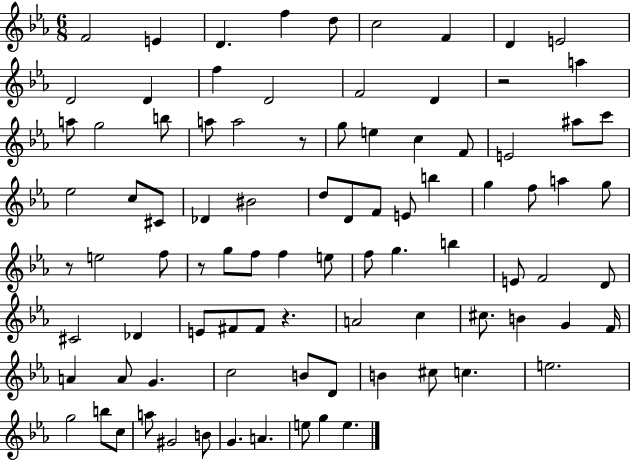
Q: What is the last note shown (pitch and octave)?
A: E5